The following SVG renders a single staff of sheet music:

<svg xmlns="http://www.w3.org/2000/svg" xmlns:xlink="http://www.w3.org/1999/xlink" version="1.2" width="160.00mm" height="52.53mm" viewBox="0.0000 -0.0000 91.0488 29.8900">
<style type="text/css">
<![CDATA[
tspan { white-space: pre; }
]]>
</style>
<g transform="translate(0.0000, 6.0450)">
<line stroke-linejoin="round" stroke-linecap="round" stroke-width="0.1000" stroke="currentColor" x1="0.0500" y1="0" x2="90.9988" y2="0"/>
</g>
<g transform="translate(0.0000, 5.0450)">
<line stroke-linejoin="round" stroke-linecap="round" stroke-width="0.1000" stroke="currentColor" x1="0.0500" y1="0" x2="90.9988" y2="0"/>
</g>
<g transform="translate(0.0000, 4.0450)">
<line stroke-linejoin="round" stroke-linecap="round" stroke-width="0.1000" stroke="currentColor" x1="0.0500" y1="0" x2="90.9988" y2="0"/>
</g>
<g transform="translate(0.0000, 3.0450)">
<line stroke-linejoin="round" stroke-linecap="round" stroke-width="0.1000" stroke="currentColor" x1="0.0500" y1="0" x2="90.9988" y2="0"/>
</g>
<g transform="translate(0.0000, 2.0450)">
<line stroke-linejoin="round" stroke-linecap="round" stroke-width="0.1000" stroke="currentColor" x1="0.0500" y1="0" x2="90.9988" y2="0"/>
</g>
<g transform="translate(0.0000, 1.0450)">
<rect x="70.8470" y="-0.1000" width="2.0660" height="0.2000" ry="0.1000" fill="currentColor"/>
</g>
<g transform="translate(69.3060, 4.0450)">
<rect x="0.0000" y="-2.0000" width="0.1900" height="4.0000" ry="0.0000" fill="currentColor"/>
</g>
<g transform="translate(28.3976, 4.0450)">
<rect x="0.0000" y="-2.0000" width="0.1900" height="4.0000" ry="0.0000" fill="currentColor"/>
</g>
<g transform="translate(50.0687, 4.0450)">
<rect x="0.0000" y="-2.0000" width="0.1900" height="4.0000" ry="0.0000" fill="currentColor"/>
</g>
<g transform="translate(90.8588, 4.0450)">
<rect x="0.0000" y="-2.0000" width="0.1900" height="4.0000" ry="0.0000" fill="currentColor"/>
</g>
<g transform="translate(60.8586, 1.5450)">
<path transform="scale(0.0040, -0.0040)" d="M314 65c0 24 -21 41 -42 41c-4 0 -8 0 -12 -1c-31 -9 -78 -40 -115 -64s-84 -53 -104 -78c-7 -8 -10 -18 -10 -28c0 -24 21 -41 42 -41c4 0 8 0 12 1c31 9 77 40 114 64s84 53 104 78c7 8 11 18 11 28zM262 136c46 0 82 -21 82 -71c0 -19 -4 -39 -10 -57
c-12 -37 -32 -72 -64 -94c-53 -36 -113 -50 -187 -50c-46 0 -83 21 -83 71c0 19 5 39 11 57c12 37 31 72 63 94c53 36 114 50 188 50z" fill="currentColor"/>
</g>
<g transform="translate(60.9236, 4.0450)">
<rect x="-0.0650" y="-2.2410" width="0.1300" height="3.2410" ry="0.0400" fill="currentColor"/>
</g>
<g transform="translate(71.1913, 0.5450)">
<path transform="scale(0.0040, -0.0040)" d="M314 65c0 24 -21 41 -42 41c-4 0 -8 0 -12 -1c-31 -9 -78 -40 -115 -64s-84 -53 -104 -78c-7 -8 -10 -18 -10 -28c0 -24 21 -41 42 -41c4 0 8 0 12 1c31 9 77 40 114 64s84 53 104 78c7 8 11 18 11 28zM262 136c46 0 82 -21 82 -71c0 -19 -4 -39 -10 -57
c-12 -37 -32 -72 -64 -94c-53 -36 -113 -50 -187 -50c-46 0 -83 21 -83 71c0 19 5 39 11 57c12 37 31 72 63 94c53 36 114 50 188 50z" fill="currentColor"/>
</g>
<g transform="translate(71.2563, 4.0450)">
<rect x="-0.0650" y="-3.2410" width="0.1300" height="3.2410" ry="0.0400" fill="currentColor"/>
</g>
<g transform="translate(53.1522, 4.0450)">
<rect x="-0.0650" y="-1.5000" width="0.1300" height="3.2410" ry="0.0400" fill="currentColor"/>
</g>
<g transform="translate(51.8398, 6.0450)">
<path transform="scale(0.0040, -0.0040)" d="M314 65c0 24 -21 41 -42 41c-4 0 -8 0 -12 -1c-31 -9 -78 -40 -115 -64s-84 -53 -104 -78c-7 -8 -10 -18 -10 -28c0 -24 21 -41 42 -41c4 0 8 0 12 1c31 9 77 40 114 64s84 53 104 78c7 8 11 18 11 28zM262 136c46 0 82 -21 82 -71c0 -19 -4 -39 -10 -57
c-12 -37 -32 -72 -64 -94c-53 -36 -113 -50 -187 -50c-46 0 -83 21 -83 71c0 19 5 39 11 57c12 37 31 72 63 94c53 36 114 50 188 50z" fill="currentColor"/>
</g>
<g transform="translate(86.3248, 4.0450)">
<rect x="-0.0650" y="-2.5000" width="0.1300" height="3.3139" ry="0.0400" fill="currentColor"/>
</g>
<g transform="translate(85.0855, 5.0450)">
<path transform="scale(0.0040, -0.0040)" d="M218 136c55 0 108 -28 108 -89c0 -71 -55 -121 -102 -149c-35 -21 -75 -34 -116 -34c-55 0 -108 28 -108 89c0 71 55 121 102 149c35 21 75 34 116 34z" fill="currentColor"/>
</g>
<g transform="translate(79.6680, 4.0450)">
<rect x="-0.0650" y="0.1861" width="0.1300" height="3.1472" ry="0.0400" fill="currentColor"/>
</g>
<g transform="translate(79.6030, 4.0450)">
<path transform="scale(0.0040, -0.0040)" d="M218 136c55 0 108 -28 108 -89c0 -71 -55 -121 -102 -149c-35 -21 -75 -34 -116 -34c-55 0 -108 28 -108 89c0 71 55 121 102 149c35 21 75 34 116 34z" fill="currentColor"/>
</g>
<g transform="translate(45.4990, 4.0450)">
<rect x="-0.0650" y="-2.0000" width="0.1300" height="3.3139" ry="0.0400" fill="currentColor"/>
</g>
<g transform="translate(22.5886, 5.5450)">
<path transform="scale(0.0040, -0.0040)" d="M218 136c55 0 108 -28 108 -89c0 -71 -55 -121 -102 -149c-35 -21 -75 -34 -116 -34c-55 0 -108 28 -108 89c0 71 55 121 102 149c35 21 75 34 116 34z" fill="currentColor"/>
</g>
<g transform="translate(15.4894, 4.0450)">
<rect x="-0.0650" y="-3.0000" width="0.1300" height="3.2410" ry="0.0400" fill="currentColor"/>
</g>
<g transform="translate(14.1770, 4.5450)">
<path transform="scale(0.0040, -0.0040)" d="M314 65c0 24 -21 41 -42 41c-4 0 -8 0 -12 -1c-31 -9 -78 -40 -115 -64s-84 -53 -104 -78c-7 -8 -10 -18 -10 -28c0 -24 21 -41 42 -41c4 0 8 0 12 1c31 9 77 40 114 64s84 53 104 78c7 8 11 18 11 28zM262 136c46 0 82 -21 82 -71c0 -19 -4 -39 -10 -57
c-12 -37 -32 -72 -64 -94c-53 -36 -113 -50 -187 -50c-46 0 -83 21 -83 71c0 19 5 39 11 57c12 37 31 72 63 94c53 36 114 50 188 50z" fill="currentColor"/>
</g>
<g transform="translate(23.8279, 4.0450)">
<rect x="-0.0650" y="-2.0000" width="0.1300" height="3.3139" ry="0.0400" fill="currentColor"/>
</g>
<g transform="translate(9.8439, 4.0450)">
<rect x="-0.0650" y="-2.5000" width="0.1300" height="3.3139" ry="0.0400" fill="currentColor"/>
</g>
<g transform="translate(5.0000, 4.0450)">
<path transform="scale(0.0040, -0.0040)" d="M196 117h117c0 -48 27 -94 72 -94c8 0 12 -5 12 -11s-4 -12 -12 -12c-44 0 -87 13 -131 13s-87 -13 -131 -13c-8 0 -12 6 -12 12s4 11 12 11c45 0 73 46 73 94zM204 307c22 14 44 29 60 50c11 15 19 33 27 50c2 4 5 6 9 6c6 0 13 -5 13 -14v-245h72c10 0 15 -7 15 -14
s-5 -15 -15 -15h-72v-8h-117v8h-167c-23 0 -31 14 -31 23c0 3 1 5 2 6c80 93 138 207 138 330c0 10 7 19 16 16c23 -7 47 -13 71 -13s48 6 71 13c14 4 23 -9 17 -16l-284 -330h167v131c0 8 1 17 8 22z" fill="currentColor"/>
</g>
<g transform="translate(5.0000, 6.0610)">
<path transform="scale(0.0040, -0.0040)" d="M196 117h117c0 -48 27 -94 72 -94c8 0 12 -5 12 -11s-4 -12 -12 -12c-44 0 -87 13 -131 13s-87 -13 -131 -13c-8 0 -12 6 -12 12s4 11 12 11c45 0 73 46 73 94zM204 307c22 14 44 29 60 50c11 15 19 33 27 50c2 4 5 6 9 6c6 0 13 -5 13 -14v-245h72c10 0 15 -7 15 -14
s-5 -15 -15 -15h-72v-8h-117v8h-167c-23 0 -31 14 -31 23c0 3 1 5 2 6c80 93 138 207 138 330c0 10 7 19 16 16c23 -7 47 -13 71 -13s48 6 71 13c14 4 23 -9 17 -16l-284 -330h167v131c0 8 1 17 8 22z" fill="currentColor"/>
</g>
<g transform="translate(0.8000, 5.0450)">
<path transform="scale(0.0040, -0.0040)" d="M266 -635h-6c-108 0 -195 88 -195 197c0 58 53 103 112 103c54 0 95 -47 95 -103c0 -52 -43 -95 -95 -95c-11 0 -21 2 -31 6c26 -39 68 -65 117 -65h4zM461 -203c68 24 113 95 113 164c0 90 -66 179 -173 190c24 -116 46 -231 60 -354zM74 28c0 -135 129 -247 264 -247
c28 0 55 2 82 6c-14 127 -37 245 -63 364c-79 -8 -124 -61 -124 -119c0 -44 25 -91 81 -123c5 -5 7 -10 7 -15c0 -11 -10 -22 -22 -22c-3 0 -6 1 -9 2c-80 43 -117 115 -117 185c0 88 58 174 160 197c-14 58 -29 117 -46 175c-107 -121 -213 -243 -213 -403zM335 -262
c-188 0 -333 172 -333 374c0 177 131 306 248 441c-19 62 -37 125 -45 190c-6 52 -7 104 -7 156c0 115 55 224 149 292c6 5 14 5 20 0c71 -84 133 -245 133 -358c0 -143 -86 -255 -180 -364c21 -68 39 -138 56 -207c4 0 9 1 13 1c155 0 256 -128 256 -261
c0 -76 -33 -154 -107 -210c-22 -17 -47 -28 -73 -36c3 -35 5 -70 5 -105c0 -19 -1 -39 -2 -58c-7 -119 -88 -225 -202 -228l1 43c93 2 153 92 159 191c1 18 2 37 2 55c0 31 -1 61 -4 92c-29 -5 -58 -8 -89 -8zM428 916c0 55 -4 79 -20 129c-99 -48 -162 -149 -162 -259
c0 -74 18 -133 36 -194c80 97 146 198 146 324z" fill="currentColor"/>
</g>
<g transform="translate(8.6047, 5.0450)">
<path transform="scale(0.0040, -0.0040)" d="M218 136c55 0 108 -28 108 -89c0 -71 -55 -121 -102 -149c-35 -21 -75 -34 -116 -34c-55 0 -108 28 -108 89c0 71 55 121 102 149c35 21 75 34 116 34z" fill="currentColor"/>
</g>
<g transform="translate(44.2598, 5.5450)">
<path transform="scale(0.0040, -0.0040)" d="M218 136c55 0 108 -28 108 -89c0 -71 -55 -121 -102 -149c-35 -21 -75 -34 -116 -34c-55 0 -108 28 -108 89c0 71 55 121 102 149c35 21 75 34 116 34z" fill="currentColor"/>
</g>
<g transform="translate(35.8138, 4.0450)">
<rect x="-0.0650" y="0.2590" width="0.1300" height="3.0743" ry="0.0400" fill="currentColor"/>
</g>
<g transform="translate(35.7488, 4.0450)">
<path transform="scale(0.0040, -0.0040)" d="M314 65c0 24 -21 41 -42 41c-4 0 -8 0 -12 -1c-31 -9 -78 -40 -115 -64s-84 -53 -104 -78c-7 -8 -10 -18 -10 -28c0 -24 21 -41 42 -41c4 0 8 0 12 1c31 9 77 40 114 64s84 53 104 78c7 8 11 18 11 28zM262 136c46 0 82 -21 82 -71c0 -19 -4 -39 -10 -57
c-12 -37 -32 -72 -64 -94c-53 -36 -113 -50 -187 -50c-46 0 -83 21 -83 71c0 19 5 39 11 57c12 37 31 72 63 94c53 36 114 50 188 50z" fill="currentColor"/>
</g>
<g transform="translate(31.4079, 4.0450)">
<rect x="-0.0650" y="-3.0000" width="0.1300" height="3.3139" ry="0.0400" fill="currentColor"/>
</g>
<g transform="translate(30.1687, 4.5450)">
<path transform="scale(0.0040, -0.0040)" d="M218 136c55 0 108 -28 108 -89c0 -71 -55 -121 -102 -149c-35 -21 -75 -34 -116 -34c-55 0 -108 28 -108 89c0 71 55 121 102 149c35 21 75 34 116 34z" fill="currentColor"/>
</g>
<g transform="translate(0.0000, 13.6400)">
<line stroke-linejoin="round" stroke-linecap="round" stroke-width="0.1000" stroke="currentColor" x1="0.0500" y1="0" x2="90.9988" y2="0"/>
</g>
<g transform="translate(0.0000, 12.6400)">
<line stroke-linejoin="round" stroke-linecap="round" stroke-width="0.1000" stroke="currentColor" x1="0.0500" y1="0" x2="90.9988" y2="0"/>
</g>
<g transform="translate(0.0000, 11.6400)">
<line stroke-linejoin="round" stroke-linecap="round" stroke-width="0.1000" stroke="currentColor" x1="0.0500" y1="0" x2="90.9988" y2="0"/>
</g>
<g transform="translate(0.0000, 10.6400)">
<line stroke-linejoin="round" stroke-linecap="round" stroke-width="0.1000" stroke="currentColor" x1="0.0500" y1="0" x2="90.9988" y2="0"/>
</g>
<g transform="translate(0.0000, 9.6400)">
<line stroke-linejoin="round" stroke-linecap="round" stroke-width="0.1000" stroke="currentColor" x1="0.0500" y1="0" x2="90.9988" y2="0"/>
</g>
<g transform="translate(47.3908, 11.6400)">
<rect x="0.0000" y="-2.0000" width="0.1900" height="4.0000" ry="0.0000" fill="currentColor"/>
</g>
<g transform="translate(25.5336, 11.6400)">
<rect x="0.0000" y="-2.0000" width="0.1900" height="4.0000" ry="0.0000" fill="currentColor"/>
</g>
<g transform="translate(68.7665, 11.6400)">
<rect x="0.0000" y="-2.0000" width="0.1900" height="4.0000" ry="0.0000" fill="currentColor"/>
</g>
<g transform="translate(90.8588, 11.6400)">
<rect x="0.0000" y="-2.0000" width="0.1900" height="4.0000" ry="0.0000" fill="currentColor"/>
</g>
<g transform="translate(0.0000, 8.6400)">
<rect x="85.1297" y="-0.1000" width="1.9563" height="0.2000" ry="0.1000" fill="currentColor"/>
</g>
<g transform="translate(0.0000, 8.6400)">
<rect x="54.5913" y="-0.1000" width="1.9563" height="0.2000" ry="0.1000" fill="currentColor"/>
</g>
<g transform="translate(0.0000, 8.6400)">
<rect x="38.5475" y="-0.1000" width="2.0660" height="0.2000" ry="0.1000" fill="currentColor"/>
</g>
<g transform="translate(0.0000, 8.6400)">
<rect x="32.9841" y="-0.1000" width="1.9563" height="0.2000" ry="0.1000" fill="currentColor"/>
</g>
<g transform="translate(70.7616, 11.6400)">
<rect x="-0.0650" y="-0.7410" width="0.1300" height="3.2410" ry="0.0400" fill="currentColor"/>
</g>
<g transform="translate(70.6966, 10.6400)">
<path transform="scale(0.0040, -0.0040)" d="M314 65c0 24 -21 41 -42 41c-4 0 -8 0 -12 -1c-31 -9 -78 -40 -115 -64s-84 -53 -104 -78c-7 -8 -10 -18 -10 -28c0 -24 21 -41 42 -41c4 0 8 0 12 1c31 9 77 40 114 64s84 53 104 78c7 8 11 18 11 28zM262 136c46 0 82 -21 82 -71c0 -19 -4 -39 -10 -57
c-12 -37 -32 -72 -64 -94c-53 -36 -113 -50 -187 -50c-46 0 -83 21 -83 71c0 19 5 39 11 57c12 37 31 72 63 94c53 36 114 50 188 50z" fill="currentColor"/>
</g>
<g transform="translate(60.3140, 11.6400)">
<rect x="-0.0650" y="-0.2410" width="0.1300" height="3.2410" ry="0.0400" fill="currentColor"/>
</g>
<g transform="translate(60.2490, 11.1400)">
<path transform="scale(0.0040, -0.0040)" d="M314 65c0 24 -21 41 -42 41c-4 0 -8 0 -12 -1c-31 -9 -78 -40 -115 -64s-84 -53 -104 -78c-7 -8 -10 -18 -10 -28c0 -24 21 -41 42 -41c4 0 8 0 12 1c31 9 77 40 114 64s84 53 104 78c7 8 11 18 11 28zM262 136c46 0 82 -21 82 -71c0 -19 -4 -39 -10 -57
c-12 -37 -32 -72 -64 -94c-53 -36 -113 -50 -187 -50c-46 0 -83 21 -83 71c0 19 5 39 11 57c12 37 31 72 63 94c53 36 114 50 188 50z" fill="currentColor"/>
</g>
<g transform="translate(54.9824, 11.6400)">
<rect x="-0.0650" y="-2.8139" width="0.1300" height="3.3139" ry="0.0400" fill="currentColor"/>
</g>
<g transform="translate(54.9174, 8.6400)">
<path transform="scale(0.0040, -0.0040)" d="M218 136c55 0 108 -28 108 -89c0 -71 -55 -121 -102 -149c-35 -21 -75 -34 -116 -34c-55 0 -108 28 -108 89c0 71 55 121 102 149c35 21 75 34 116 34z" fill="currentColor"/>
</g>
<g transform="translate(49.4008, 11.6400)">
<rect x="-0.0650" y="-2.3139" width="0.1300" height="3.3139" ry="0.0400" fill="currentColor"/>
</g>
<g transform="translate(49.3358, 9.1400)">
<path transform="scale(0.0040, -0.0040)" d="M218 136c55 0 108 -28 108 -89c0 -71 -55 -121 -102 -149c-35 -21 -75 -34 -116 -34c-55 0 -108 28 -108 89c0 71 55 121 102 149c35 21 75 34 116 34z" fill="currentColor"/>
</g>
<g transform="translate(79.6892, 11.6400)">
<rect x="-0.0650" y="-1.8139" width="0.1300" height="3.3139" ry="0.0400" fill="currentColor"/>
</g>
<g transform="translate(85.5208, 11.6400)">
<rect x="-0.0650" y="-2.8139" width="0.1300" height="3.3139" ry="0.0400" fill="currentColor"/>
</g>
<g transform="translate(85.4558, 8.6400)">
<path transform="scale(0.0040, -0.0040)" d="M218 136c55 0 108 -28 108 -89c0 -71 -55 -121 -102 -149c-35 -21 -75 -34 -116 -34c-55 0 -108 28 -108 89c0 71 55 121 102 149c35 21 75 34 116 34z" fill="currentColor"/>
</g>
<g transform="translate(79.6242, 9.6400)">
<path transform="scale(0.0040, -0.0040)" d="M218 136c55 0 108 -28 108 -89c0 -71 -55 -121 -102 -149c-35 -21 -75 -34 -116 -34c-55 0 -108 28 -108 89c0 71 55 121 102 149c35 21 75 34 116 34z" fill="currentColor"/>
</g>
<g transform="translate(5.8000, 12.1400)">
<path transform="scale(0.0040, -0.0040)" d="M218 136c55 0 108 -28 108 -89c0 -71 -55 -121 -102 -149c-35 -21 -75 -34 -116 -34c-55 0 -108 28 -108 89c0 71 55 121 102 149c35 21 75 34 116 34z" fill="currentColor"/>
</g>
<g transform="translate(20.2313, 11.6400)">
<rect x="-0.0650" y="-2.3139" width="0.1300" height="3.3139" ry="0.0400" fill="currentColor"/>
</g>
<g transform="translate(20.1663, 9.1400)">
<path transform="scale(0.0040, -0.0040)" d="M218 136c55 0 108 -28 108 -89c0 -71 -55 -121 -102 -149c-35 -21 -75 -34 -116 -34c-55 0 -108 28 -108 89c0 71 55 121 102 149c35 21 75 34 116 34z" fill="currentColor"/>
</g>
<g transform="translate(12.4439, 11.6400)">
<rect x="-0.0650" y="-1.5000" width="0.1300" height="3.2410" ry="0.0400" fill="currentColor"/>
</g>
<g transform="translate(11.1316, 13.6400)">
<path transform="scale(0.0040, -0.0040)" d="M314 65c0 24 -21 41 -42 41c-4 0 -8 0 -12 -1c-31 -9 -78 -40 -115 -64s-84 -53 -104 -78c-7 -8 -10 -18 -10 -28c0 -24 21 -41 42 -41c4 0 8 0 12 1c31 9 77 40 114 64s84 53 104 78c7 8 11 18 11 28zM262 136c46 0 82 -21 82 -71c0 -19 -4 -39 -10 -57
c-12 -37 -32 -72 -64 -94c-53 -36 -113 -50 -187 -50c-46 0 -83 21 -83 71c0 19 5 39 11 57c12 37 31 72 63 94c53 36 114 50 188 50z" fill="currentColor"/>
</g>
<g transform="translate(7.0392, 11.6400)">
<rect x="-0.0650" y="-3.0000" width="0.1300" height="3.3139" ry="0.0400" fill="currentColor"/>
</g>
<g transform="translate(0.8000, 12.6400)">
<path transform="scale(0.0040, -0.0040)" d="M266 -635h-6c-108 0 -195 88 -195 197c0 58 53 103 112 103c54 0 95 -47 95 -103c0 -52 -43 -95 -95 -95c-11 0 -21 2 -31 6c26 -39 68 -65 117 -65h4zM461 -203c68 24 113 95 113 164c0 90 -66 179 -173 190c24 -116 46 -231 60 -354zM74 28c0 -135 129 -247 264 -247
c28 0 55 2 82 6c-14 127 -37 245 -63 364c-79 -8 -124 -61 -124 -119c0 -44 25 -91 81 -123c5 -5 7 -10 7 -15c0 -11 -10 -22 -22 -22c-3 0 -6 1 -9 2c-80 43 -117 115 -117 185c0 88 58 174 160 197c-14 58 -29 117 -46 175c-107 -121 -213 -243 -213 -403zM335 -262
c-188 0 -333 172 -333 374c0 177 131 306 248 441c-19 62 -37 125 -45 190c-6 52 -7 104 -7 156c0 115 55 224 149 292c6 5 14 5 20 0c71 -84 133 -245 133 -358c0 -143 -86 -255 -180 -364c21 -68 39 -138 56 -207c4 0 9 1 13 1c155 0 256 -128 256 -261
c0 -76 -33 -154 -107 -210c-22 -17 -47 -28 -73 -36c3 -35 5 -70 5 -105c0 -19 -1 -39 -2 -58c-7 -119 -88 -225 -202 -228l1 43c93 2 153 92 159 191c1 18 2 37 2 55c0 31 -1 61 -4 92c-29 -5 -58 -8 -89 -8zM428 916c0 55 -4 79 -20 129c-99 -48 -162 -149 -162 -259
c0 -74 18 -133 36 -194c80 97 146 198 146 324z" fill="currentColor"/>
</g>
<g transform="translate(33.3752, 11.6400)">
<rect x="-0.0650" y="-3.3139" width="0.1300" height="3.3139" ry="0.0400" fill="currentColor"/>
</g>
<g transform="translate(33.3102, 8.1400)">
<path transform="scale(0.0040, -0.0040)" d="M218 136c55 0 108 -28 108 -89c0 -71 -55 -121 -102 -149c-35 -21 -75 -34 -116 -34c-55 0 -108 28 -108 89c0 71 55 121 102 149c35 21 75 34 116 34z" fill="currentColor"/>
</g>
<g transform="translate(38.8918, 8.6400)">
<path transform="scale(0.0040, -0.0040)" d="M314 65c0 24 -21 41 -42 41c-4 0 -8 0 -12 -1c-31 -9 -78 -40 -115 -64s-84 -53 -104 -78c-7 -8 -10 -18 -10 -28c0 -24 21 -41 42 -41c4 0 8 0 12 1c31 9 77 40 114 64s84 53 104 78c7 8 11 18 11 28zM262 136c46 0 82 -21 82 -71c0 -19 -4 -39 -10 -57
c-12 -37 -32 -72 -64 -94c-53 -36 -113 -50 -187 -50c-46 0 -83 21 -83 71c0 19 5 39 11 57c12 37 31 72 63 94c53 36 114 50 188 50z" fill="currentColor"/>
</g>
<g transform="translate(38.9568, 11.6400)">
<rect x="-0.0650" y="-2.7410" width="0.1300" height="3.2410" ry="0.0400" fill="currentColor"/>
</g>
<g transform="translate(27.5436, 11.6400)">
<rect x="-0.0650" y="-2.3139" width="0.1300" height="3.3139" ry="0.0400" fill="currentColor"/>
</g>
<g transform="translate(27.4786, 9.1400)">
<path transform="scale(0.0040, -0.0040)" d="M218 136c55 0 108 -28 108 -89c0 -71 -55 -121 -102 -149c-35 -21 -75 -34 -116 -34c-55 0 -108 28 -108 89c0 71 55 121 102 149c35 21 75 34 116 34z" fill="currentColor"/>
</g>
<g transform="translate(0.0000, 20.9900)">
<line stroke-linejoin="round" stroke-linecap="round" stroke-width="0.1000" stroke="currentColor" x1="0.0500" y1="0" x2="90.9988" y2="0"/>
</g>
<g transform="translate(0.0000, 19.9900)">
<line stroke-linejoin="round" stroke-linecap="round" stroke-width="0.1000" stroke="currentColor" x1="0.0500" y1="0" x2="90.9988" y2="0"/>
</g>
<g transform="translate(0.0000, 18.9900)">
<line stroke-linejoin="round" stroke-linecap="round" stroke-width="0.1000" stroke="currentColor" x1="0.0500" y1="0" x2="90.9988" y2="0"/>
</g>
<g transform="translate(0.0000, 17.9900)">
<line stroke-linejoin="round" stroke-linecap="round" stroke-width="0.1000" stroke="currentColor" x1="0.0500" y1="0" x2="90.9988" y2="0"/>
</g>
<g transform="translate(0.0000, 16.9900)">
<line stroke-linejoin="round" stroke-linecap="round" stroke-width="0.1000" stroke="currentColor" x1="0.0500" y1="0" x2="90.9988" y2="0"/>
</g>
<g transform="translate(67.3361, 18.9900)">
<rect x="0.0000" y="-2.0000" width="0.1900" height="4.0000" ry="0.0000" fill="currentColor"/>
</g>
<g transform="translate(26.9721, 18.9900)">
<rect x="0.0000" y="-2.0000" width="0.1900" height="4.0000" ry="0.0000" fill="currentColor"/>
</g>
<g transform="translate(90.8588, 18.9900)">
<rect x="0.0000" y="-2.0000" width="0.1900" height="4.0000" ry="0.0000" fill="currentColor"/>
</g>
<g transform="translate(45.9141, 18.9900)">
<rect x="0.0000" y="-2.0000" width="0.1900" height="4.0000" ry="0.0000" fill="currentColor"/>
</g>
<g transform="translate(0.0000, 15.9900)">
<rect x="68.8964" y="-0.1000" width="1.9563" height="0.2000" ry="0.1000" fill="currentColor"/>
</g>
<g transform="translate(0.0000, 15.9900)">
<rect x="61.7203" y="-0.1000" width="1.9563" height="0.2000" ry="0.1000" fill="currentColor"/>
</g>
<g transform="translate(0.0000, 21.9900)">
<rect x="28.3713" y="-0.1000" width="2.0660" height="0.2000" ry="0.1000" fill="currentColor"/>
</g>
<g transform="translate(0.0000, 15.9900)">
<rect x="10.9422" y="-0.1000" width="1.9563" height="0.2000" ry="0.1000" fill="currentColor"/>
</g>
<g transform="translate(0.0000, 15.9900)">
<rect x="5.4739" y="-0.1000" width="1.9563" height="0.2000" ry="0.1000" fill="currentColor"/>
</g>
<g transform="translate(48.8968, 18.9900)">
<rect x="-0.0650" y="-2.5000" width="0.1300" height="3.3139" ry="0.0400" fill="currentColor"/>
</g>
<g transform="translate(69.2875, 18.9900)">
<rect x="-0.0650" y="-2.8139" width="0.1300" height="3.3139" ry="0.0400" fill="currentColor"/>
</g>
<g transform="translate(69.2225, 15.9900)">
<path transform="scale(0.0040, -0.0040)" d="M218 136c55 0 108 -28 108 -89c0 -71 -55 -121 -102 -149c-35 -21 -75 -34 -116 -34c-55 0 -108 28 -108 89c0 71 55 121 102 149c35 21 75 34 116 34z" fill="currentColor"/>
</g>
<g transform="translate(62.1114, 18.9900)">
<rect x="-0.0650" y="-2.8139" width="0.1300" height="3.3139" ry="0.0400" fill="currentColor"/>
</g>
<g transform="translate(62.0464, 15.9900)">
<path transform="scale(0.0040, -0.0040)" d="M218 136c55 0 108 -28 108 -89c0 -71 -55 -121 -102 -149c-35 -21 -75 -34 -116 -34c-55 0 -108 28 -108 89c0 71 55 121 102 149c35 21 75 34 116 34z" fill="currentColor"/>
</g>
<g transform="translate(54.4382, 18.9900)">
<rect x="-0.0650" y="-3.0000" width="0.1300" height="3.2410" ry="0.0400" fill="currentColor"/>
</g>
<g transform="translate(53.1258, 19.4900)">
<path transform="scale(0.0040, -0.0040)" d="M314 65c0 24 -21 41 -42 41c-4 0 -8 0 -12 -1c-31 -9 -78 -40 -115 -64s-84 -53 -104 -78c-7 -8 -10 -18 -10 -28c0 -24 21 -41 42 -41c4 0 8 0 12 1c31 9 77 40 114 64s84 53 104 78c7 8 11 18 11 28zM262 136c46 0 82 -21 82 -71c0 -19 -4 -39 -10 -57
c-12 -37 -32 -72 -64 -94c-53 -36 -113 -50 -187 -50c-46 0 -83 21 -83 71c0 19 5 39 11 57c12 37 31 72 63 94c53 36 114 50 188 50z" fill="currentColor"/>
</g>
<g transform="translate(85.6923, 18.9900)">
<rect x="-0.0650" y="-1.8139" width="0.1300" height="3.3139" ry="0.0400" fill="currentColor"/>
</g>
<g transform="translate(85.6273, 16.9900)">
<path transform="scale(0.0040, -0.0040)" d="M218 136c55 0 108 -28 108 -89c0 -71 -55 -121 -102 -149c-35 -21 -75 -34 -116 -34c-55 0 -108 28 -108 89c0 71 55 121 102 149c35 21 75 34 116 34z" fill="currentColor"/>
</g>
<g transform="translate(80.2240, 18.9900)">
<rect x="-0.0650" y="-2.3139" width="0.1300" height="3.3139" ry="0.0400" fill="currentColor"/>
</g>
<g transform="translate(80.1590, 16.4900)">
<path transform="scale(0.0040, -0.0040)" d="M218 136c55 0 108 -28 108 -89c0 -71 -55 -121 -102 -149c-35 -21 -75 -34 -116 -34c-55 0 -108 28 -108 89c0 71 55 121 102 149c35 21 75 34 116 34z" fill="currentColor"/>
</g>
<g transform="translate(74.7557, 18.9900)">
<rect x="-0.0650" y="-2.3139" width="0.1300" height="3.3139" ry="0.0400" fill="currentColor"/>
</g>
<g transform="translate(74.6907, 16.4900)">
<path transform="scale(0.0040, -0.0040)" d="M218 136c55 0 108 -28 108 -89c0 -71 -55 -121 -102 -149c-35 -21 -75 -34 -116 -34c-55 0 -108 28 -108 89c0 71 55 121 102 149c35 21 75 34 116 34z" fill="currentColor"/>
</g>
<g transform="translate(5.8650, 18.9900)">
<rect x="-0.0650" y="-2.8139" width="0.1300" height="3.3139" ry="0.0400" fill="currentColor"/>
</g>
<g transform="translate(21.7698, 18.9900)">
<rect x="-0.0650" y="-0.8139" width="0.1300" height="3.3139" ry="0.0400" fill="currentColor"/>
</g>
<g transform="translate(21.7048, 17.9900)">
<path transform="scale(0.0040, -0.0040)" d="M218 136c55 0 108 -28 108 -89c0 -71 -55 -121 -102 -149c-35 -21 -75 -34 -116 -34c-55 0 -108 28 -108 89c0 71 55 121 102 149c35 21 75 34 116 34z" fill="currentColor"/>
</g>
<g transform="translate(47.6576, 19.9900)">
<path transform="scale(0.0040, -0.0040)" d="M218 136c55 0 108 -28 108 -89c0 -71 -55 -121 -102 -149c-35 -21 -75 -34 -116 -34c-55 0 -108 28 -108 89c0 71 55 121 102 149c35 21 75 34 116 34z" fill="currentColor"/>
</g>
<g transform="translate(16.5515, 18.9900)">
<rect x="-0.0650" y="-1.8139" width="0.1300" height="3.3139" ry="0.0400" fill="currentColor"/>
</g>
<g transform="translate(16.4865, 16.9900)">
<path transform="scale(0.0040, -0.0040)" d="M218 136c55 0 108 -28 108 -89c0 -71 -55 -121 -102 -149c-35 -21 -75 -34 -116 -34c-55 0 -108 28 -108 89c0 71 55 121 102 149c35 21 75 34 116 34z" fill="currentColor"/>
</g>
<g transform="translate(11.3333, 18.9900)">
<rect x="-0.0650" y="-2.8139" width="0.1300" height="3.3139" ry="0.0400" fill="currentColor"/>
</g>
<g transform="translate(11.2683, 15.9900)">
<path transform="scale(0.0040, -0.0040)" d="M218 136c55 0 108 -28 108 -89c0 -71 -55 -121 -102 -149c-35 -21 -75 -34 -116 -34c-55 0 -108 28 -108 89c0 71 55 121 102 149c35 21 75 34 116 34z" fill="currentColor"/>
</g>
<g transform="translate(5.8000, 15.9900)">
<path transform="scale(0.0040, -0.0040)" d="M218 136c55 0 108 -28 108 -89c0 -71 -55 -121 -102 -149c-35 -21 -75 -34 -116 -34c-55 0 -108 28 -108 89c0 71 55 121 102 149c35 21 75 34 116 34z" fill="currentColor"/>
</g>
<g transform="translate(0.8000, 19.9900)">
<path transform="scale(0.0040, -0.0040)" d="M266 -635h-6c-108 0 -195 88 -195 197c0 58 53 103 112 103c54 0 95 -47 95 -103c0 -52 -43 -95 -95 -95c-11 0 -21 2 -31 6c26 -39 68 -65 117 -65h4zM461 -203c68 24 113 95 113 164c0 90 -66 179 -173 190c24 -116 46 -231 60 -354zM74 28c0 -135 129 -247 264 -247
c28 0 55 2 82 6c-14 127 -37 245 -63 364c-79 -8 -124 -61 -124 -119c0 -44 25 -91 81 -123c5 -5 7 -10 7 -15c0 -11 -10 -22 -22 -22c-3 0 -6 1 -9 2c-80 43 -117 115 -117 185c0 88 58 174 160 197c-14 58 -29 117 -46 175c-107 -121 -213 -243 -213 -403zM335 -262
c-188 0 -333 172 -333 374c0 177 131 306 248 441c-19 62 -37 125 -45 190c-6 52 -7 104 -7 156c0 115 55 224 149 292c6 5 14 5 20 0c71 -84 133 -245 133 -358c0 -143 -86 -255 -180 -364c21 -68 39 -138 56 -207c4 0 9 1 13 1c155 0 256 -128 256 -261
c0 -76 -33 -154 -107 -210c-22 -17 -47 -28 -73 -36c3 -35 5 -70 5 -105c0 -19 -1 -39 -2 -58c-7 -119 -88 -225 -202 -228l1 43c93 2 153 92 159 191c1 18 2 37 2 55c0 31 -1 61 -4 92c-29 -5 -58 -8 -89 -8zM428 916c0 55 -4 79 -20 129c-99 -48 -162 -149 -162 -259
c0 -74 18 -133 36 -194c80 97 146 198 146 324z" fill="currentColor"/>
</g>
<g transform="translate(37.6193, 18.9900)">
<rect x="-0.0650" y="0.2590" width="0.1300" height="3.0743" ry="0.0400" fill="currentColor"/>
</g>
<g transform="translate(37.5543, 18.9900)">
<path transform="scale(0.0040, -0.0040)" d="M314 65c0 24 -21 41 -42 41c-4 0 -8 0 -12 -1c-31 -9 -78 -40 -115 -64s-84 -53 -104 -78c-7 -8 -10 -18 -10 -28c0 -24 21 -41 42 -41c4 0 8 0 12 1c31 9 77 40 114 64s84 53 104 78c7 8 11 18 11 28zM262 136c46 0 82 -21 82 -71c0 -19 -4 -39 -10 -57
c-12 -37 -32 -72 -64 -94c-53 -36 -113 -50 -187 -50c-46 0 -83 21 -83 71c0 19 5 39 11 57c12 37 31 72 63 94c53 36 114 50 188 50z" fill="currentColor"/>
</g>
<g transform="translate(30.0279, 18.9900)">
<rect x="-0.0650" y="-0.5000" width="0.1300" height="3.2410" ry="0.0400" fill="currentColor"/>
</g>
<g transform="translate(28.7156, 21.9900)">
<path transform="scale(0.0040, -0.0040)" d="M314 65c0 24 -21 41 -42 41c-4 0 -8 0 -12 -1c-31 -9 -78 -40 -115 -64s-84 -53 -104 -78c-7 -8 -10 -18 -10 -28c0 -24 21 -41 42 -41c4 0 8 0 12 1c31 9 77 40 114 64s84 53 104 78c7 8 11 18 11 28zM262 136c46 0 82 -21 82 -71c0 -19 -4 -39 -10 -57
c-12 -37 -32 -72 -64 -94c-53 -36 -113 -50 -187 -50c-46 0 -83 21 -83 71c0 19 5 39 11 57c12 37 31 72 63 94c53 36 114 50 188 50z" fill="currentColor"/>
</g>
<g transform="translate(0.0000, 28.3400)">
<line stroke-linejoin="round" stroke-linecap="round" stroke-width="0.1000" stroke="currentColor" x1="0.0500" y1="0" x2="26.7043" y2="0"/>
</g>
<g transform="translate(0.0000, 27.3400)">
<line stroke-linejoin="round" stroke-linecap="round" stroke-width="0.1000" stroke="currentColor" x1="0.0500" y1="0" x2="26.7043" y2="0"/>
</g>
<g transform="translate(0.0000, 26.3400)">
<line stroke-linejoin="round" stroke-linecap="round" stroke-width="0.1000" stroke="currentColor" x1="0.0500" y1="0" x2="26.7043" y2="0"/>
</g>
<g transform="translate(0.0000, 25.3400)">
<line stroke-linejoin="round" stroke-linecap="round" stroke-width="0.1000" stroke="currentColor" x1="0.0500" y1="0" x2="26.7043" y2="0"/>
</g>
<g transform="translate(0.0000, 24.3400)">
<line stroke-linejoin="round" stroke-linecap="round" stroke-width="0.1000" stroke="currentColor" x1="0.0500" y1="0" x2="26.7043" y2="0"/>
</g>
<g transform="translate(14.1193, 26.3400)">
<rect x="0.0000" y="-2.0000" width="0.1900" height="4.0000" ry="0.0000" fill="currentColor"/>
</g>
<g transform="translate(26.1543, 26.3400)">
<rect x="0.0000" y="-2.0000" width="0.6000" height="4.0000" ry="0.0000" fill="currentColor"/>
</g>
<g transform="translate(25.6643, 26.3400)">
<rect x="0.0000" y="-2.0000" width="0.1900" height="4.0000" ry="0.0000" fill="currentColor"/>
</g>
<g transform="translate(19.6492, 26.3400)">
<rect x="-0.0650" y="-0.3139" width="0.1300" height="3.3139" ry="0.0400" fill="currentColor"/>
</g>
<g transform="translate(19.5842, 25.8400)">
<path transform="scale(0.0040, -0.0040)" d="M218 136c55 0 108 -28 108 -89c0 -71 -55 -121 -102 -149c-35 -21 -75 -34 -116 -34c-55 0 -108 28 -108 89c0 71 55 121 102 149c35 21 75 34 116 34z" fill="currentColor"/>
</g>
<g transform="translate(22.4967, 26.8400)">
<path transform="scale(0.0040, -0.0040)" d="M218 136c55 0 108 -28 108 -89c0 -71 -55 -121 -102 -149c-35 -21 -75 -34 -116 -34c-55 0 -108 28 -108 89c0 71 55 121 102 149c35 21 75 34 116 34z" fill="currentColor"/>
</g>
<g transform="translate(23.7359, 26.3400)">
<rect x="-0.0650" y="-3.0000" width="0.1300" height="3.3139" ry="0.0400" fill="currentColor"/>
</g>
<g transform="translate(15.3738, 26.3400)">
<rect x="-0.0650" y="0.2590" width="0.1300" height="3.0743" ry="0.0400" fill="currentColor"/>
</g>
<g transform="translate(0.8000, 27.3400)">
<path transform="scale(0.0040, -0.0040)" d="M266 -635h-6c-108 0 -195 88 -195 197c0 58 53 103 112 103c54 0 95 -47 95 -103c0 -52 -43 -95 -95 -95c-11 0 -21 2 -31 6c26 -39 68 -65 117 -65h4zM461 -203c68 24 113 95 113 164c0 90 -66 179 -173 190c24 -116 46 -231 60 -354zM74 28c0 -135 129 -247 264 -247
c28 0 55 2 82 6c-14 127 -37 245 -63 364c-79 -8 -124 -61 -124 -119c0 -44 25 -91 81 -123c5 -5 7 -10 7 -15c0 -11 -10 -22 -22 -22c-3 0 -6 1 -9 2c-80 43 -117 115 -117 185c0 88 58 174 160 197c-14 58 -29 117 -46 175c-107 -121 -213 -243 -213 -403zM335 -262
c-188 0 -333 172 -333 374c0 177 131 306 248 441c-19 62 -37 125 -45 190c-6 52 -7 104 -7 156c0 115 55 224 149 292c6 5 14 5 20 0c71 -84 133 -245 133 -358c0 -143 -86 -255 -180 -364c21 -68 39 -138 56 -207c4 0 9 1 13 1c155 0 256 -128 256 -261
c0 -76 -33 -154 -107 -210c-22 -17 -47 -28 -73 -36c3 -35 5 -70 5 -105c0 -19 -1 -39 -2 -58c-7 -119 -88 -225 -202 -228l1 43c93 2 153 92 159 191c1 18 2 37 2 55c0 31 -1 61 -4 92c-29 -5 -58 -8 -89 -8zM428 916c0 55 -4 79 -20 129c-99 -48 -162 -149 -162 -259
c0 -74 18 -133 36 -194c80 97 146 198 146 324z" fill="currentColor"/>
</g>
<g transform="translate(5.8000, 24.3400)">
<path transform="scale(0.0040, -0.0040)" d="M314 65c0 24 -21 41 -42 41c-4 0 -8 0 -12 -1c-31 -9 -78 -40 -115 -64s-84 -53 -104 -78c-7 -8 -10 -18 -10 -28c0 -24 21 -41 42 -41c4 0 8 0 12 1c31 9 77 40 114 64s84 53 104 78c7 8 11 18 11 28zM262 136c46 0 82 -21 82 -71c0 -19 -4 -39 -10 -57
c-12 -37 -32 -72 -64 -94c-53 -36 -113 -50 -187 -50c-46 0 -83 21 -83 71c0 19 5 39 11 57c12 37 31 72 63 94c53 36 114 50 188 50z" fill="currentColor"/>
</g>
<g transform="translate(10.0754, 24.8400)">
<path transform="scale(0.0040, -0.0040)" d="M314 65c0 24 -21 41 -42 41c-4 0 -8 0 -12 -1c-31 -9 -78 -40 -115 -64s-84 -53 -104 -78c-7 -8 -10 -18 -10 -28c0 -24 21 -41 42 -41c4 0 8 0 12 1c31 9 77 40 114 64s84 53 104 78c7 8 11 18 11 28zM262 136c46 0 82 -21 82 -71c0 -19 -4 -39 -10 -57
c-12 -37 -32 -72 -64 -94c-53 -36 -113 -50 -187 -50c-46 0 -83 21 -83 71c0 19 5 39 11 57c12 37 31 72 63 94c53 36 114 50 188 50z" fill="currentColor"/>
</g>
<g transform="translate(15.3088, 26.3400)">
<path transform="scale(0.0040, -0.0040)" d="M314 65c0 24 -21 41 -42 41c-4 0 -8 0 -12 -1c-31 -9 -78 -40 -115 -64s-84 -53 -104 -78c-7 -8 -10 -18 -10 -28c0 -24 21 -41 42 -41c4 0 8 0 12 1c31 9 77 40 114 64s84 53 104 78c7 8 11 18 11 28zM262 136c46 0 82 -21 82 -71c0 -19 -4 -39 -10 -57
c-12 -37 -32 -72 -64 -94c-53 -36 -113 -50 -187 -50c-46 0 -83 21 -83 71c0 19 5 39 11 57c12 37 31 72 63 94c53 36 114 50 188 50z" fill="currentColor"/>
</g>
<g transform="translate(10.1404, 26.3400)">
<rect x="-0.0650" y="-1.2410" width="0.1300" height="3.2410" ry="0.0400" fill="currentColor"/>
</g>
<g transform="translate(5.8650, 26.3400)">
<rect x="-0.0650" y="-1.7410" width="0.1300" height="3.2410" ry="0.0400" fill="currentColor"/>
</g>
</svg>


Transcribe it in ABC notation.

X:1
T:
M:4/4
L:1/8
K:C
G2 A4 F2 | A2 B4 F2 | E4 g4 | b4 B2 G2 |
A2 E4 g2 | g2 b2 a4 | g2 a2 c4 | d4 f2 a2 |
a2 a2 f2 d2 | C4 B4 | G2 A4 a2 | a2 g2 g2 f2 |
f4 e4 | B4 c2 A2 |]